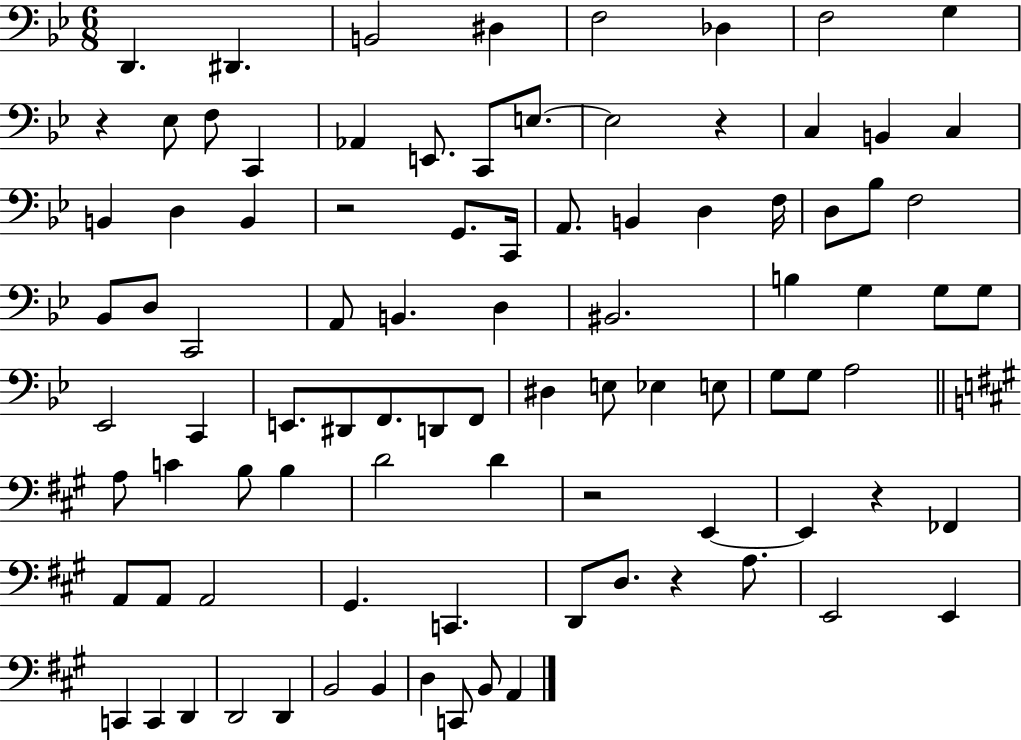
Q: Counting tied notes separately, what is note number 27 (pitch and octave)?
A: D3